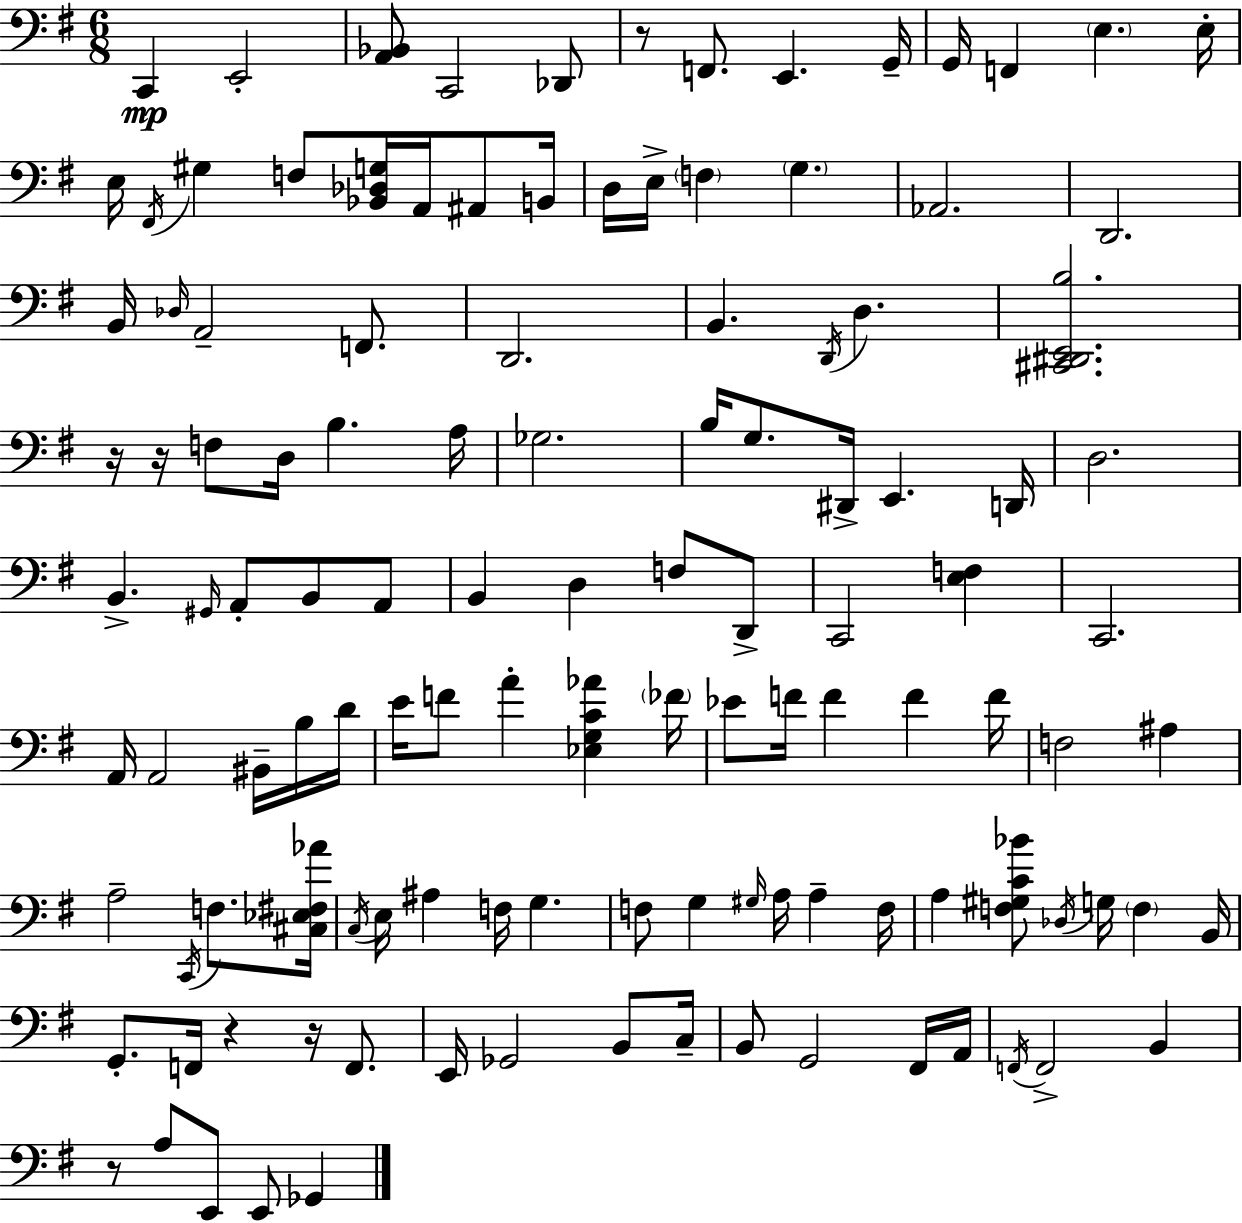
C2/q E2/h [A2,Bb2]/e C2/h Db2/e R/e F2/e. E2/q. G2/s G2/s F2/q E3/q. E3/s E3/s {F#2/s} G#3/q F3/e [Bb2,Db3,G3]/s A2/s A#2/e B2/s D3/s E3/s F3/q G3/q. Ab2/h. D2/h. B2/s {Db3/s} A2/h F2/e. D2/h. B2/q. {D2/s} D3/q. [C#2,D#2,E2,B3]/h. R/s R/s F3/e D3/s B3/q. A3/s Gb3/h. B3/s G3/e. D#2/s E2/q. D2/s D3/h. B2/q. {G#2/s} A2/e B2/e A2/e B2/q D3/q F3/e D2/e C2/h [E3,F3]/q C2/h. A2/s A2/h B#2/s B3/s D4/s E4/s F4/e A4/q [Eb3,G3,C4,Ab4]/q Fb4/s Eb4/e F4/s F4/q F4/q F4/s F3/h A#3/q A3/h {C2/s} F3/e. [C#3,Eb3,F#3,Ab4]/s {C3/s} E3/s A#3/q F3/s G3/q. F3/e G3/q {G#3/s} A3/s A3/q F3/s A3/q [F3,G#3,C4,Bb4]/e {Db3/s} G3/s F3/q B2/s G2/e. F2/s R/q R/s F2/e. E2/s Gb2/h B2/e C3/s B2/e G2/h F#2/s A2/s {F2/s} F2/h B2/q R/e A3/e E2/e E2/e Gb2/q